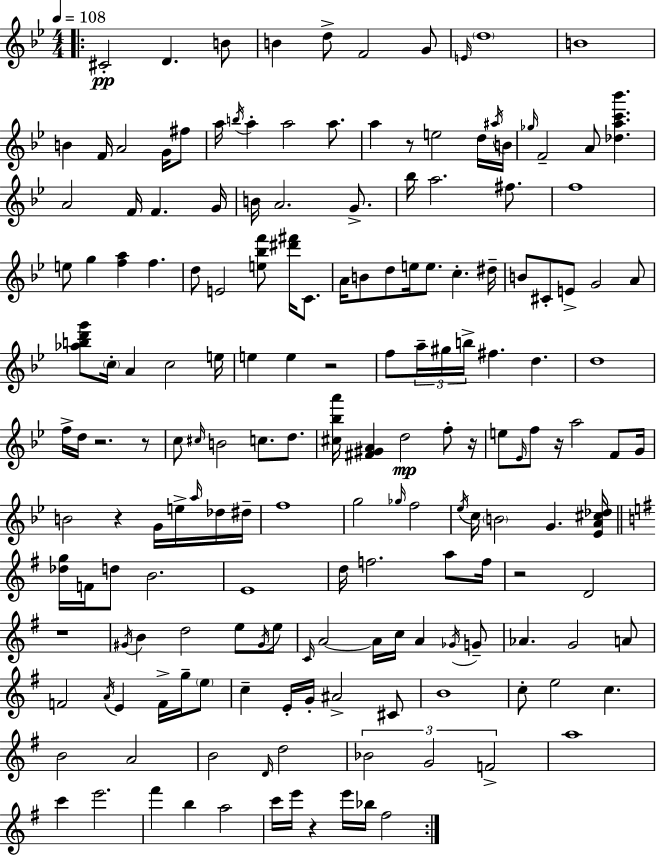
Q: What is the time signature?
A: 4/4